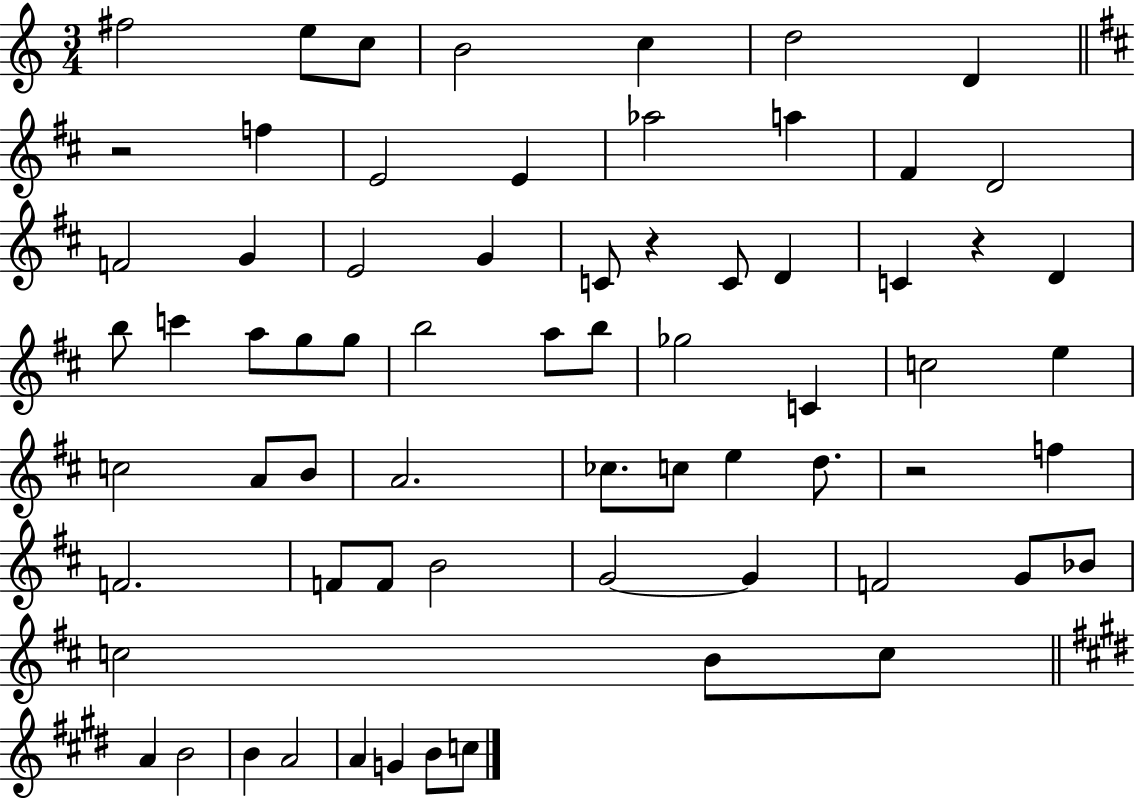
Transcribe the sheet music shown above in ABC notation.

X:1
T:
M:3/4
L:1/8
K:C
^f4 e c | B4 c2 | d4 D2 ||
K:D
z4 =f2 | E4 E2 | _a4 =a2 | F2 D4 |
=F4 G2 | E4 G2 | =C z2 =C D2 | =C2 z2 D2 |
b =c'2 a g g | b4 a b | _g4 =C2 | =c4 e2 |
=c4 A B | A6 | _c3/2 =c e2 d3/2 | z4 =f2 |
=F6 | =F =F B4 | G4- G2 | =F4 G _B |
=c4 B =c ||
K:E
A2 B4 | B2 A4 | A2 =G2 B =c |]